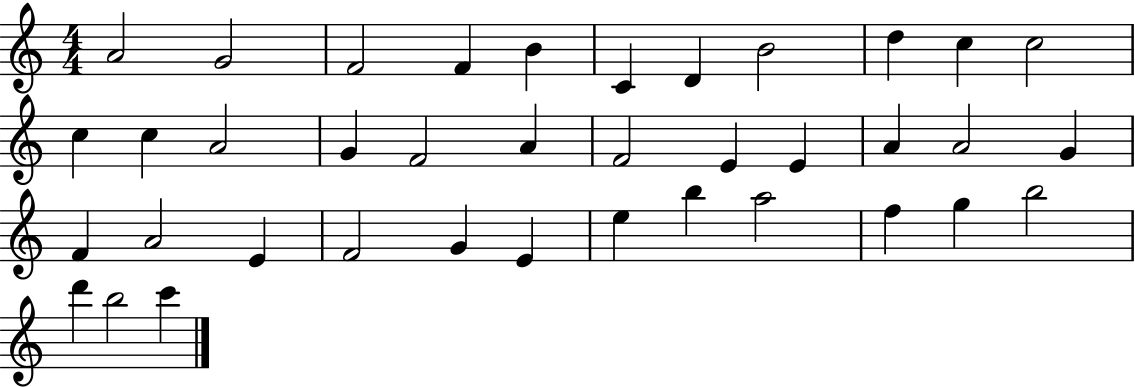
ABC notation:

X:1
T:
M:4/4
L:1/8
K:C
A4 G4 | F4 F2 B2 | C2 D2 B4 | d2 c2 c4 |
c2 c2 A4 | G2 F4 A2 | F4 E2 E2 | A2 A4 G2 |
F2 A4 E2 | F4 G2 E2 | e2 b2 a4 | f2 g2 b4 |
d'2 b4 c'2 |]